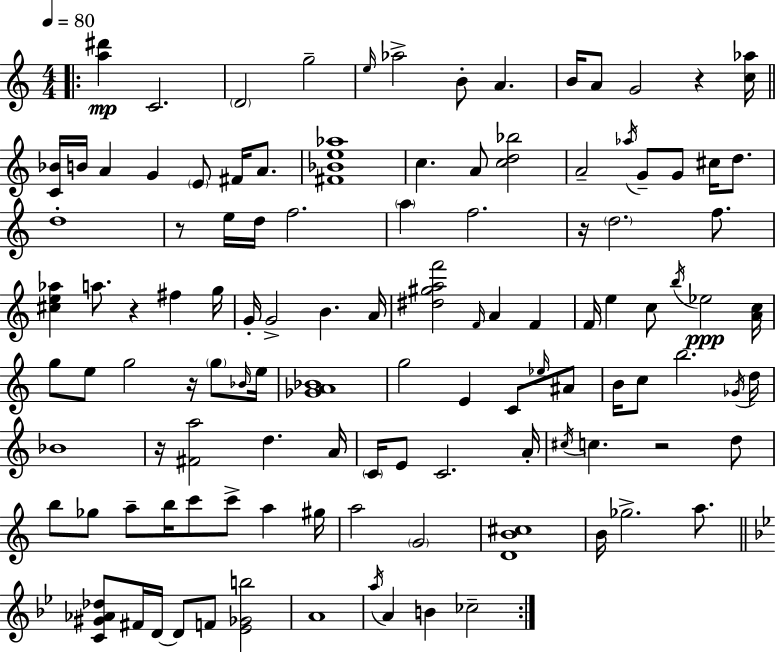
[A5,D#6]/q C4/h. D4/h G5/h {E5/s} Ab5/h B4/e A4/q. B4/s A4/e G4/h R/q [C5,Ab5]/s [C4,Bb4]/s B4/s A4/q G4/q E4/e F#4/s A4/e. [F#4,Bb4,E5,Ab5]/w C5/q. A4/e [C5,D5,Bb5]/h A4/h {Ab5/s} G4/e G4/e C#5/s D5/e. D5/w R/e E5/s D5/s F5/h. A5/q F5/h. R/s D5/h. F5/e. [C#5,E5,Ab5]/q A5/e. R/q F#5/q G5/s G4/s G4/h B4/q. A4/s [D#5,G#5,A5,F6]/h {F4/s} A4/q F4/q F4/s E5/q C5/e {B5/s} Eb5/h [A4,C5]/s G5/e E5/e G5/h R/s G5/e {Bb4/s} E5/s [Gb4,A4,Bb4]/w G5/h E4/q C4/e {Eb5/s} A#4/e B4/s C5/e B5/h. {Gb4/s} D5/s Bb4/w R/s [F#4,A5]/h D5/q. A4/s C4/s E4/e C4/h. A4/s {C#5/s} C5/q. R/h D5/e B5/e Gb5/e A5/e B5/s C6/e C6/e A5/q G#5/s A5/h G4/h [D4,B4,C#5]/w B4/s Gb5/h. A5/e. [C4,G#4,Ab4,Db5]/e F#4/s D4/s D4/e F4/e [Eb4,Gb4,B5]/h A4/w {A5/s} A4/q B4/q Cb5/h